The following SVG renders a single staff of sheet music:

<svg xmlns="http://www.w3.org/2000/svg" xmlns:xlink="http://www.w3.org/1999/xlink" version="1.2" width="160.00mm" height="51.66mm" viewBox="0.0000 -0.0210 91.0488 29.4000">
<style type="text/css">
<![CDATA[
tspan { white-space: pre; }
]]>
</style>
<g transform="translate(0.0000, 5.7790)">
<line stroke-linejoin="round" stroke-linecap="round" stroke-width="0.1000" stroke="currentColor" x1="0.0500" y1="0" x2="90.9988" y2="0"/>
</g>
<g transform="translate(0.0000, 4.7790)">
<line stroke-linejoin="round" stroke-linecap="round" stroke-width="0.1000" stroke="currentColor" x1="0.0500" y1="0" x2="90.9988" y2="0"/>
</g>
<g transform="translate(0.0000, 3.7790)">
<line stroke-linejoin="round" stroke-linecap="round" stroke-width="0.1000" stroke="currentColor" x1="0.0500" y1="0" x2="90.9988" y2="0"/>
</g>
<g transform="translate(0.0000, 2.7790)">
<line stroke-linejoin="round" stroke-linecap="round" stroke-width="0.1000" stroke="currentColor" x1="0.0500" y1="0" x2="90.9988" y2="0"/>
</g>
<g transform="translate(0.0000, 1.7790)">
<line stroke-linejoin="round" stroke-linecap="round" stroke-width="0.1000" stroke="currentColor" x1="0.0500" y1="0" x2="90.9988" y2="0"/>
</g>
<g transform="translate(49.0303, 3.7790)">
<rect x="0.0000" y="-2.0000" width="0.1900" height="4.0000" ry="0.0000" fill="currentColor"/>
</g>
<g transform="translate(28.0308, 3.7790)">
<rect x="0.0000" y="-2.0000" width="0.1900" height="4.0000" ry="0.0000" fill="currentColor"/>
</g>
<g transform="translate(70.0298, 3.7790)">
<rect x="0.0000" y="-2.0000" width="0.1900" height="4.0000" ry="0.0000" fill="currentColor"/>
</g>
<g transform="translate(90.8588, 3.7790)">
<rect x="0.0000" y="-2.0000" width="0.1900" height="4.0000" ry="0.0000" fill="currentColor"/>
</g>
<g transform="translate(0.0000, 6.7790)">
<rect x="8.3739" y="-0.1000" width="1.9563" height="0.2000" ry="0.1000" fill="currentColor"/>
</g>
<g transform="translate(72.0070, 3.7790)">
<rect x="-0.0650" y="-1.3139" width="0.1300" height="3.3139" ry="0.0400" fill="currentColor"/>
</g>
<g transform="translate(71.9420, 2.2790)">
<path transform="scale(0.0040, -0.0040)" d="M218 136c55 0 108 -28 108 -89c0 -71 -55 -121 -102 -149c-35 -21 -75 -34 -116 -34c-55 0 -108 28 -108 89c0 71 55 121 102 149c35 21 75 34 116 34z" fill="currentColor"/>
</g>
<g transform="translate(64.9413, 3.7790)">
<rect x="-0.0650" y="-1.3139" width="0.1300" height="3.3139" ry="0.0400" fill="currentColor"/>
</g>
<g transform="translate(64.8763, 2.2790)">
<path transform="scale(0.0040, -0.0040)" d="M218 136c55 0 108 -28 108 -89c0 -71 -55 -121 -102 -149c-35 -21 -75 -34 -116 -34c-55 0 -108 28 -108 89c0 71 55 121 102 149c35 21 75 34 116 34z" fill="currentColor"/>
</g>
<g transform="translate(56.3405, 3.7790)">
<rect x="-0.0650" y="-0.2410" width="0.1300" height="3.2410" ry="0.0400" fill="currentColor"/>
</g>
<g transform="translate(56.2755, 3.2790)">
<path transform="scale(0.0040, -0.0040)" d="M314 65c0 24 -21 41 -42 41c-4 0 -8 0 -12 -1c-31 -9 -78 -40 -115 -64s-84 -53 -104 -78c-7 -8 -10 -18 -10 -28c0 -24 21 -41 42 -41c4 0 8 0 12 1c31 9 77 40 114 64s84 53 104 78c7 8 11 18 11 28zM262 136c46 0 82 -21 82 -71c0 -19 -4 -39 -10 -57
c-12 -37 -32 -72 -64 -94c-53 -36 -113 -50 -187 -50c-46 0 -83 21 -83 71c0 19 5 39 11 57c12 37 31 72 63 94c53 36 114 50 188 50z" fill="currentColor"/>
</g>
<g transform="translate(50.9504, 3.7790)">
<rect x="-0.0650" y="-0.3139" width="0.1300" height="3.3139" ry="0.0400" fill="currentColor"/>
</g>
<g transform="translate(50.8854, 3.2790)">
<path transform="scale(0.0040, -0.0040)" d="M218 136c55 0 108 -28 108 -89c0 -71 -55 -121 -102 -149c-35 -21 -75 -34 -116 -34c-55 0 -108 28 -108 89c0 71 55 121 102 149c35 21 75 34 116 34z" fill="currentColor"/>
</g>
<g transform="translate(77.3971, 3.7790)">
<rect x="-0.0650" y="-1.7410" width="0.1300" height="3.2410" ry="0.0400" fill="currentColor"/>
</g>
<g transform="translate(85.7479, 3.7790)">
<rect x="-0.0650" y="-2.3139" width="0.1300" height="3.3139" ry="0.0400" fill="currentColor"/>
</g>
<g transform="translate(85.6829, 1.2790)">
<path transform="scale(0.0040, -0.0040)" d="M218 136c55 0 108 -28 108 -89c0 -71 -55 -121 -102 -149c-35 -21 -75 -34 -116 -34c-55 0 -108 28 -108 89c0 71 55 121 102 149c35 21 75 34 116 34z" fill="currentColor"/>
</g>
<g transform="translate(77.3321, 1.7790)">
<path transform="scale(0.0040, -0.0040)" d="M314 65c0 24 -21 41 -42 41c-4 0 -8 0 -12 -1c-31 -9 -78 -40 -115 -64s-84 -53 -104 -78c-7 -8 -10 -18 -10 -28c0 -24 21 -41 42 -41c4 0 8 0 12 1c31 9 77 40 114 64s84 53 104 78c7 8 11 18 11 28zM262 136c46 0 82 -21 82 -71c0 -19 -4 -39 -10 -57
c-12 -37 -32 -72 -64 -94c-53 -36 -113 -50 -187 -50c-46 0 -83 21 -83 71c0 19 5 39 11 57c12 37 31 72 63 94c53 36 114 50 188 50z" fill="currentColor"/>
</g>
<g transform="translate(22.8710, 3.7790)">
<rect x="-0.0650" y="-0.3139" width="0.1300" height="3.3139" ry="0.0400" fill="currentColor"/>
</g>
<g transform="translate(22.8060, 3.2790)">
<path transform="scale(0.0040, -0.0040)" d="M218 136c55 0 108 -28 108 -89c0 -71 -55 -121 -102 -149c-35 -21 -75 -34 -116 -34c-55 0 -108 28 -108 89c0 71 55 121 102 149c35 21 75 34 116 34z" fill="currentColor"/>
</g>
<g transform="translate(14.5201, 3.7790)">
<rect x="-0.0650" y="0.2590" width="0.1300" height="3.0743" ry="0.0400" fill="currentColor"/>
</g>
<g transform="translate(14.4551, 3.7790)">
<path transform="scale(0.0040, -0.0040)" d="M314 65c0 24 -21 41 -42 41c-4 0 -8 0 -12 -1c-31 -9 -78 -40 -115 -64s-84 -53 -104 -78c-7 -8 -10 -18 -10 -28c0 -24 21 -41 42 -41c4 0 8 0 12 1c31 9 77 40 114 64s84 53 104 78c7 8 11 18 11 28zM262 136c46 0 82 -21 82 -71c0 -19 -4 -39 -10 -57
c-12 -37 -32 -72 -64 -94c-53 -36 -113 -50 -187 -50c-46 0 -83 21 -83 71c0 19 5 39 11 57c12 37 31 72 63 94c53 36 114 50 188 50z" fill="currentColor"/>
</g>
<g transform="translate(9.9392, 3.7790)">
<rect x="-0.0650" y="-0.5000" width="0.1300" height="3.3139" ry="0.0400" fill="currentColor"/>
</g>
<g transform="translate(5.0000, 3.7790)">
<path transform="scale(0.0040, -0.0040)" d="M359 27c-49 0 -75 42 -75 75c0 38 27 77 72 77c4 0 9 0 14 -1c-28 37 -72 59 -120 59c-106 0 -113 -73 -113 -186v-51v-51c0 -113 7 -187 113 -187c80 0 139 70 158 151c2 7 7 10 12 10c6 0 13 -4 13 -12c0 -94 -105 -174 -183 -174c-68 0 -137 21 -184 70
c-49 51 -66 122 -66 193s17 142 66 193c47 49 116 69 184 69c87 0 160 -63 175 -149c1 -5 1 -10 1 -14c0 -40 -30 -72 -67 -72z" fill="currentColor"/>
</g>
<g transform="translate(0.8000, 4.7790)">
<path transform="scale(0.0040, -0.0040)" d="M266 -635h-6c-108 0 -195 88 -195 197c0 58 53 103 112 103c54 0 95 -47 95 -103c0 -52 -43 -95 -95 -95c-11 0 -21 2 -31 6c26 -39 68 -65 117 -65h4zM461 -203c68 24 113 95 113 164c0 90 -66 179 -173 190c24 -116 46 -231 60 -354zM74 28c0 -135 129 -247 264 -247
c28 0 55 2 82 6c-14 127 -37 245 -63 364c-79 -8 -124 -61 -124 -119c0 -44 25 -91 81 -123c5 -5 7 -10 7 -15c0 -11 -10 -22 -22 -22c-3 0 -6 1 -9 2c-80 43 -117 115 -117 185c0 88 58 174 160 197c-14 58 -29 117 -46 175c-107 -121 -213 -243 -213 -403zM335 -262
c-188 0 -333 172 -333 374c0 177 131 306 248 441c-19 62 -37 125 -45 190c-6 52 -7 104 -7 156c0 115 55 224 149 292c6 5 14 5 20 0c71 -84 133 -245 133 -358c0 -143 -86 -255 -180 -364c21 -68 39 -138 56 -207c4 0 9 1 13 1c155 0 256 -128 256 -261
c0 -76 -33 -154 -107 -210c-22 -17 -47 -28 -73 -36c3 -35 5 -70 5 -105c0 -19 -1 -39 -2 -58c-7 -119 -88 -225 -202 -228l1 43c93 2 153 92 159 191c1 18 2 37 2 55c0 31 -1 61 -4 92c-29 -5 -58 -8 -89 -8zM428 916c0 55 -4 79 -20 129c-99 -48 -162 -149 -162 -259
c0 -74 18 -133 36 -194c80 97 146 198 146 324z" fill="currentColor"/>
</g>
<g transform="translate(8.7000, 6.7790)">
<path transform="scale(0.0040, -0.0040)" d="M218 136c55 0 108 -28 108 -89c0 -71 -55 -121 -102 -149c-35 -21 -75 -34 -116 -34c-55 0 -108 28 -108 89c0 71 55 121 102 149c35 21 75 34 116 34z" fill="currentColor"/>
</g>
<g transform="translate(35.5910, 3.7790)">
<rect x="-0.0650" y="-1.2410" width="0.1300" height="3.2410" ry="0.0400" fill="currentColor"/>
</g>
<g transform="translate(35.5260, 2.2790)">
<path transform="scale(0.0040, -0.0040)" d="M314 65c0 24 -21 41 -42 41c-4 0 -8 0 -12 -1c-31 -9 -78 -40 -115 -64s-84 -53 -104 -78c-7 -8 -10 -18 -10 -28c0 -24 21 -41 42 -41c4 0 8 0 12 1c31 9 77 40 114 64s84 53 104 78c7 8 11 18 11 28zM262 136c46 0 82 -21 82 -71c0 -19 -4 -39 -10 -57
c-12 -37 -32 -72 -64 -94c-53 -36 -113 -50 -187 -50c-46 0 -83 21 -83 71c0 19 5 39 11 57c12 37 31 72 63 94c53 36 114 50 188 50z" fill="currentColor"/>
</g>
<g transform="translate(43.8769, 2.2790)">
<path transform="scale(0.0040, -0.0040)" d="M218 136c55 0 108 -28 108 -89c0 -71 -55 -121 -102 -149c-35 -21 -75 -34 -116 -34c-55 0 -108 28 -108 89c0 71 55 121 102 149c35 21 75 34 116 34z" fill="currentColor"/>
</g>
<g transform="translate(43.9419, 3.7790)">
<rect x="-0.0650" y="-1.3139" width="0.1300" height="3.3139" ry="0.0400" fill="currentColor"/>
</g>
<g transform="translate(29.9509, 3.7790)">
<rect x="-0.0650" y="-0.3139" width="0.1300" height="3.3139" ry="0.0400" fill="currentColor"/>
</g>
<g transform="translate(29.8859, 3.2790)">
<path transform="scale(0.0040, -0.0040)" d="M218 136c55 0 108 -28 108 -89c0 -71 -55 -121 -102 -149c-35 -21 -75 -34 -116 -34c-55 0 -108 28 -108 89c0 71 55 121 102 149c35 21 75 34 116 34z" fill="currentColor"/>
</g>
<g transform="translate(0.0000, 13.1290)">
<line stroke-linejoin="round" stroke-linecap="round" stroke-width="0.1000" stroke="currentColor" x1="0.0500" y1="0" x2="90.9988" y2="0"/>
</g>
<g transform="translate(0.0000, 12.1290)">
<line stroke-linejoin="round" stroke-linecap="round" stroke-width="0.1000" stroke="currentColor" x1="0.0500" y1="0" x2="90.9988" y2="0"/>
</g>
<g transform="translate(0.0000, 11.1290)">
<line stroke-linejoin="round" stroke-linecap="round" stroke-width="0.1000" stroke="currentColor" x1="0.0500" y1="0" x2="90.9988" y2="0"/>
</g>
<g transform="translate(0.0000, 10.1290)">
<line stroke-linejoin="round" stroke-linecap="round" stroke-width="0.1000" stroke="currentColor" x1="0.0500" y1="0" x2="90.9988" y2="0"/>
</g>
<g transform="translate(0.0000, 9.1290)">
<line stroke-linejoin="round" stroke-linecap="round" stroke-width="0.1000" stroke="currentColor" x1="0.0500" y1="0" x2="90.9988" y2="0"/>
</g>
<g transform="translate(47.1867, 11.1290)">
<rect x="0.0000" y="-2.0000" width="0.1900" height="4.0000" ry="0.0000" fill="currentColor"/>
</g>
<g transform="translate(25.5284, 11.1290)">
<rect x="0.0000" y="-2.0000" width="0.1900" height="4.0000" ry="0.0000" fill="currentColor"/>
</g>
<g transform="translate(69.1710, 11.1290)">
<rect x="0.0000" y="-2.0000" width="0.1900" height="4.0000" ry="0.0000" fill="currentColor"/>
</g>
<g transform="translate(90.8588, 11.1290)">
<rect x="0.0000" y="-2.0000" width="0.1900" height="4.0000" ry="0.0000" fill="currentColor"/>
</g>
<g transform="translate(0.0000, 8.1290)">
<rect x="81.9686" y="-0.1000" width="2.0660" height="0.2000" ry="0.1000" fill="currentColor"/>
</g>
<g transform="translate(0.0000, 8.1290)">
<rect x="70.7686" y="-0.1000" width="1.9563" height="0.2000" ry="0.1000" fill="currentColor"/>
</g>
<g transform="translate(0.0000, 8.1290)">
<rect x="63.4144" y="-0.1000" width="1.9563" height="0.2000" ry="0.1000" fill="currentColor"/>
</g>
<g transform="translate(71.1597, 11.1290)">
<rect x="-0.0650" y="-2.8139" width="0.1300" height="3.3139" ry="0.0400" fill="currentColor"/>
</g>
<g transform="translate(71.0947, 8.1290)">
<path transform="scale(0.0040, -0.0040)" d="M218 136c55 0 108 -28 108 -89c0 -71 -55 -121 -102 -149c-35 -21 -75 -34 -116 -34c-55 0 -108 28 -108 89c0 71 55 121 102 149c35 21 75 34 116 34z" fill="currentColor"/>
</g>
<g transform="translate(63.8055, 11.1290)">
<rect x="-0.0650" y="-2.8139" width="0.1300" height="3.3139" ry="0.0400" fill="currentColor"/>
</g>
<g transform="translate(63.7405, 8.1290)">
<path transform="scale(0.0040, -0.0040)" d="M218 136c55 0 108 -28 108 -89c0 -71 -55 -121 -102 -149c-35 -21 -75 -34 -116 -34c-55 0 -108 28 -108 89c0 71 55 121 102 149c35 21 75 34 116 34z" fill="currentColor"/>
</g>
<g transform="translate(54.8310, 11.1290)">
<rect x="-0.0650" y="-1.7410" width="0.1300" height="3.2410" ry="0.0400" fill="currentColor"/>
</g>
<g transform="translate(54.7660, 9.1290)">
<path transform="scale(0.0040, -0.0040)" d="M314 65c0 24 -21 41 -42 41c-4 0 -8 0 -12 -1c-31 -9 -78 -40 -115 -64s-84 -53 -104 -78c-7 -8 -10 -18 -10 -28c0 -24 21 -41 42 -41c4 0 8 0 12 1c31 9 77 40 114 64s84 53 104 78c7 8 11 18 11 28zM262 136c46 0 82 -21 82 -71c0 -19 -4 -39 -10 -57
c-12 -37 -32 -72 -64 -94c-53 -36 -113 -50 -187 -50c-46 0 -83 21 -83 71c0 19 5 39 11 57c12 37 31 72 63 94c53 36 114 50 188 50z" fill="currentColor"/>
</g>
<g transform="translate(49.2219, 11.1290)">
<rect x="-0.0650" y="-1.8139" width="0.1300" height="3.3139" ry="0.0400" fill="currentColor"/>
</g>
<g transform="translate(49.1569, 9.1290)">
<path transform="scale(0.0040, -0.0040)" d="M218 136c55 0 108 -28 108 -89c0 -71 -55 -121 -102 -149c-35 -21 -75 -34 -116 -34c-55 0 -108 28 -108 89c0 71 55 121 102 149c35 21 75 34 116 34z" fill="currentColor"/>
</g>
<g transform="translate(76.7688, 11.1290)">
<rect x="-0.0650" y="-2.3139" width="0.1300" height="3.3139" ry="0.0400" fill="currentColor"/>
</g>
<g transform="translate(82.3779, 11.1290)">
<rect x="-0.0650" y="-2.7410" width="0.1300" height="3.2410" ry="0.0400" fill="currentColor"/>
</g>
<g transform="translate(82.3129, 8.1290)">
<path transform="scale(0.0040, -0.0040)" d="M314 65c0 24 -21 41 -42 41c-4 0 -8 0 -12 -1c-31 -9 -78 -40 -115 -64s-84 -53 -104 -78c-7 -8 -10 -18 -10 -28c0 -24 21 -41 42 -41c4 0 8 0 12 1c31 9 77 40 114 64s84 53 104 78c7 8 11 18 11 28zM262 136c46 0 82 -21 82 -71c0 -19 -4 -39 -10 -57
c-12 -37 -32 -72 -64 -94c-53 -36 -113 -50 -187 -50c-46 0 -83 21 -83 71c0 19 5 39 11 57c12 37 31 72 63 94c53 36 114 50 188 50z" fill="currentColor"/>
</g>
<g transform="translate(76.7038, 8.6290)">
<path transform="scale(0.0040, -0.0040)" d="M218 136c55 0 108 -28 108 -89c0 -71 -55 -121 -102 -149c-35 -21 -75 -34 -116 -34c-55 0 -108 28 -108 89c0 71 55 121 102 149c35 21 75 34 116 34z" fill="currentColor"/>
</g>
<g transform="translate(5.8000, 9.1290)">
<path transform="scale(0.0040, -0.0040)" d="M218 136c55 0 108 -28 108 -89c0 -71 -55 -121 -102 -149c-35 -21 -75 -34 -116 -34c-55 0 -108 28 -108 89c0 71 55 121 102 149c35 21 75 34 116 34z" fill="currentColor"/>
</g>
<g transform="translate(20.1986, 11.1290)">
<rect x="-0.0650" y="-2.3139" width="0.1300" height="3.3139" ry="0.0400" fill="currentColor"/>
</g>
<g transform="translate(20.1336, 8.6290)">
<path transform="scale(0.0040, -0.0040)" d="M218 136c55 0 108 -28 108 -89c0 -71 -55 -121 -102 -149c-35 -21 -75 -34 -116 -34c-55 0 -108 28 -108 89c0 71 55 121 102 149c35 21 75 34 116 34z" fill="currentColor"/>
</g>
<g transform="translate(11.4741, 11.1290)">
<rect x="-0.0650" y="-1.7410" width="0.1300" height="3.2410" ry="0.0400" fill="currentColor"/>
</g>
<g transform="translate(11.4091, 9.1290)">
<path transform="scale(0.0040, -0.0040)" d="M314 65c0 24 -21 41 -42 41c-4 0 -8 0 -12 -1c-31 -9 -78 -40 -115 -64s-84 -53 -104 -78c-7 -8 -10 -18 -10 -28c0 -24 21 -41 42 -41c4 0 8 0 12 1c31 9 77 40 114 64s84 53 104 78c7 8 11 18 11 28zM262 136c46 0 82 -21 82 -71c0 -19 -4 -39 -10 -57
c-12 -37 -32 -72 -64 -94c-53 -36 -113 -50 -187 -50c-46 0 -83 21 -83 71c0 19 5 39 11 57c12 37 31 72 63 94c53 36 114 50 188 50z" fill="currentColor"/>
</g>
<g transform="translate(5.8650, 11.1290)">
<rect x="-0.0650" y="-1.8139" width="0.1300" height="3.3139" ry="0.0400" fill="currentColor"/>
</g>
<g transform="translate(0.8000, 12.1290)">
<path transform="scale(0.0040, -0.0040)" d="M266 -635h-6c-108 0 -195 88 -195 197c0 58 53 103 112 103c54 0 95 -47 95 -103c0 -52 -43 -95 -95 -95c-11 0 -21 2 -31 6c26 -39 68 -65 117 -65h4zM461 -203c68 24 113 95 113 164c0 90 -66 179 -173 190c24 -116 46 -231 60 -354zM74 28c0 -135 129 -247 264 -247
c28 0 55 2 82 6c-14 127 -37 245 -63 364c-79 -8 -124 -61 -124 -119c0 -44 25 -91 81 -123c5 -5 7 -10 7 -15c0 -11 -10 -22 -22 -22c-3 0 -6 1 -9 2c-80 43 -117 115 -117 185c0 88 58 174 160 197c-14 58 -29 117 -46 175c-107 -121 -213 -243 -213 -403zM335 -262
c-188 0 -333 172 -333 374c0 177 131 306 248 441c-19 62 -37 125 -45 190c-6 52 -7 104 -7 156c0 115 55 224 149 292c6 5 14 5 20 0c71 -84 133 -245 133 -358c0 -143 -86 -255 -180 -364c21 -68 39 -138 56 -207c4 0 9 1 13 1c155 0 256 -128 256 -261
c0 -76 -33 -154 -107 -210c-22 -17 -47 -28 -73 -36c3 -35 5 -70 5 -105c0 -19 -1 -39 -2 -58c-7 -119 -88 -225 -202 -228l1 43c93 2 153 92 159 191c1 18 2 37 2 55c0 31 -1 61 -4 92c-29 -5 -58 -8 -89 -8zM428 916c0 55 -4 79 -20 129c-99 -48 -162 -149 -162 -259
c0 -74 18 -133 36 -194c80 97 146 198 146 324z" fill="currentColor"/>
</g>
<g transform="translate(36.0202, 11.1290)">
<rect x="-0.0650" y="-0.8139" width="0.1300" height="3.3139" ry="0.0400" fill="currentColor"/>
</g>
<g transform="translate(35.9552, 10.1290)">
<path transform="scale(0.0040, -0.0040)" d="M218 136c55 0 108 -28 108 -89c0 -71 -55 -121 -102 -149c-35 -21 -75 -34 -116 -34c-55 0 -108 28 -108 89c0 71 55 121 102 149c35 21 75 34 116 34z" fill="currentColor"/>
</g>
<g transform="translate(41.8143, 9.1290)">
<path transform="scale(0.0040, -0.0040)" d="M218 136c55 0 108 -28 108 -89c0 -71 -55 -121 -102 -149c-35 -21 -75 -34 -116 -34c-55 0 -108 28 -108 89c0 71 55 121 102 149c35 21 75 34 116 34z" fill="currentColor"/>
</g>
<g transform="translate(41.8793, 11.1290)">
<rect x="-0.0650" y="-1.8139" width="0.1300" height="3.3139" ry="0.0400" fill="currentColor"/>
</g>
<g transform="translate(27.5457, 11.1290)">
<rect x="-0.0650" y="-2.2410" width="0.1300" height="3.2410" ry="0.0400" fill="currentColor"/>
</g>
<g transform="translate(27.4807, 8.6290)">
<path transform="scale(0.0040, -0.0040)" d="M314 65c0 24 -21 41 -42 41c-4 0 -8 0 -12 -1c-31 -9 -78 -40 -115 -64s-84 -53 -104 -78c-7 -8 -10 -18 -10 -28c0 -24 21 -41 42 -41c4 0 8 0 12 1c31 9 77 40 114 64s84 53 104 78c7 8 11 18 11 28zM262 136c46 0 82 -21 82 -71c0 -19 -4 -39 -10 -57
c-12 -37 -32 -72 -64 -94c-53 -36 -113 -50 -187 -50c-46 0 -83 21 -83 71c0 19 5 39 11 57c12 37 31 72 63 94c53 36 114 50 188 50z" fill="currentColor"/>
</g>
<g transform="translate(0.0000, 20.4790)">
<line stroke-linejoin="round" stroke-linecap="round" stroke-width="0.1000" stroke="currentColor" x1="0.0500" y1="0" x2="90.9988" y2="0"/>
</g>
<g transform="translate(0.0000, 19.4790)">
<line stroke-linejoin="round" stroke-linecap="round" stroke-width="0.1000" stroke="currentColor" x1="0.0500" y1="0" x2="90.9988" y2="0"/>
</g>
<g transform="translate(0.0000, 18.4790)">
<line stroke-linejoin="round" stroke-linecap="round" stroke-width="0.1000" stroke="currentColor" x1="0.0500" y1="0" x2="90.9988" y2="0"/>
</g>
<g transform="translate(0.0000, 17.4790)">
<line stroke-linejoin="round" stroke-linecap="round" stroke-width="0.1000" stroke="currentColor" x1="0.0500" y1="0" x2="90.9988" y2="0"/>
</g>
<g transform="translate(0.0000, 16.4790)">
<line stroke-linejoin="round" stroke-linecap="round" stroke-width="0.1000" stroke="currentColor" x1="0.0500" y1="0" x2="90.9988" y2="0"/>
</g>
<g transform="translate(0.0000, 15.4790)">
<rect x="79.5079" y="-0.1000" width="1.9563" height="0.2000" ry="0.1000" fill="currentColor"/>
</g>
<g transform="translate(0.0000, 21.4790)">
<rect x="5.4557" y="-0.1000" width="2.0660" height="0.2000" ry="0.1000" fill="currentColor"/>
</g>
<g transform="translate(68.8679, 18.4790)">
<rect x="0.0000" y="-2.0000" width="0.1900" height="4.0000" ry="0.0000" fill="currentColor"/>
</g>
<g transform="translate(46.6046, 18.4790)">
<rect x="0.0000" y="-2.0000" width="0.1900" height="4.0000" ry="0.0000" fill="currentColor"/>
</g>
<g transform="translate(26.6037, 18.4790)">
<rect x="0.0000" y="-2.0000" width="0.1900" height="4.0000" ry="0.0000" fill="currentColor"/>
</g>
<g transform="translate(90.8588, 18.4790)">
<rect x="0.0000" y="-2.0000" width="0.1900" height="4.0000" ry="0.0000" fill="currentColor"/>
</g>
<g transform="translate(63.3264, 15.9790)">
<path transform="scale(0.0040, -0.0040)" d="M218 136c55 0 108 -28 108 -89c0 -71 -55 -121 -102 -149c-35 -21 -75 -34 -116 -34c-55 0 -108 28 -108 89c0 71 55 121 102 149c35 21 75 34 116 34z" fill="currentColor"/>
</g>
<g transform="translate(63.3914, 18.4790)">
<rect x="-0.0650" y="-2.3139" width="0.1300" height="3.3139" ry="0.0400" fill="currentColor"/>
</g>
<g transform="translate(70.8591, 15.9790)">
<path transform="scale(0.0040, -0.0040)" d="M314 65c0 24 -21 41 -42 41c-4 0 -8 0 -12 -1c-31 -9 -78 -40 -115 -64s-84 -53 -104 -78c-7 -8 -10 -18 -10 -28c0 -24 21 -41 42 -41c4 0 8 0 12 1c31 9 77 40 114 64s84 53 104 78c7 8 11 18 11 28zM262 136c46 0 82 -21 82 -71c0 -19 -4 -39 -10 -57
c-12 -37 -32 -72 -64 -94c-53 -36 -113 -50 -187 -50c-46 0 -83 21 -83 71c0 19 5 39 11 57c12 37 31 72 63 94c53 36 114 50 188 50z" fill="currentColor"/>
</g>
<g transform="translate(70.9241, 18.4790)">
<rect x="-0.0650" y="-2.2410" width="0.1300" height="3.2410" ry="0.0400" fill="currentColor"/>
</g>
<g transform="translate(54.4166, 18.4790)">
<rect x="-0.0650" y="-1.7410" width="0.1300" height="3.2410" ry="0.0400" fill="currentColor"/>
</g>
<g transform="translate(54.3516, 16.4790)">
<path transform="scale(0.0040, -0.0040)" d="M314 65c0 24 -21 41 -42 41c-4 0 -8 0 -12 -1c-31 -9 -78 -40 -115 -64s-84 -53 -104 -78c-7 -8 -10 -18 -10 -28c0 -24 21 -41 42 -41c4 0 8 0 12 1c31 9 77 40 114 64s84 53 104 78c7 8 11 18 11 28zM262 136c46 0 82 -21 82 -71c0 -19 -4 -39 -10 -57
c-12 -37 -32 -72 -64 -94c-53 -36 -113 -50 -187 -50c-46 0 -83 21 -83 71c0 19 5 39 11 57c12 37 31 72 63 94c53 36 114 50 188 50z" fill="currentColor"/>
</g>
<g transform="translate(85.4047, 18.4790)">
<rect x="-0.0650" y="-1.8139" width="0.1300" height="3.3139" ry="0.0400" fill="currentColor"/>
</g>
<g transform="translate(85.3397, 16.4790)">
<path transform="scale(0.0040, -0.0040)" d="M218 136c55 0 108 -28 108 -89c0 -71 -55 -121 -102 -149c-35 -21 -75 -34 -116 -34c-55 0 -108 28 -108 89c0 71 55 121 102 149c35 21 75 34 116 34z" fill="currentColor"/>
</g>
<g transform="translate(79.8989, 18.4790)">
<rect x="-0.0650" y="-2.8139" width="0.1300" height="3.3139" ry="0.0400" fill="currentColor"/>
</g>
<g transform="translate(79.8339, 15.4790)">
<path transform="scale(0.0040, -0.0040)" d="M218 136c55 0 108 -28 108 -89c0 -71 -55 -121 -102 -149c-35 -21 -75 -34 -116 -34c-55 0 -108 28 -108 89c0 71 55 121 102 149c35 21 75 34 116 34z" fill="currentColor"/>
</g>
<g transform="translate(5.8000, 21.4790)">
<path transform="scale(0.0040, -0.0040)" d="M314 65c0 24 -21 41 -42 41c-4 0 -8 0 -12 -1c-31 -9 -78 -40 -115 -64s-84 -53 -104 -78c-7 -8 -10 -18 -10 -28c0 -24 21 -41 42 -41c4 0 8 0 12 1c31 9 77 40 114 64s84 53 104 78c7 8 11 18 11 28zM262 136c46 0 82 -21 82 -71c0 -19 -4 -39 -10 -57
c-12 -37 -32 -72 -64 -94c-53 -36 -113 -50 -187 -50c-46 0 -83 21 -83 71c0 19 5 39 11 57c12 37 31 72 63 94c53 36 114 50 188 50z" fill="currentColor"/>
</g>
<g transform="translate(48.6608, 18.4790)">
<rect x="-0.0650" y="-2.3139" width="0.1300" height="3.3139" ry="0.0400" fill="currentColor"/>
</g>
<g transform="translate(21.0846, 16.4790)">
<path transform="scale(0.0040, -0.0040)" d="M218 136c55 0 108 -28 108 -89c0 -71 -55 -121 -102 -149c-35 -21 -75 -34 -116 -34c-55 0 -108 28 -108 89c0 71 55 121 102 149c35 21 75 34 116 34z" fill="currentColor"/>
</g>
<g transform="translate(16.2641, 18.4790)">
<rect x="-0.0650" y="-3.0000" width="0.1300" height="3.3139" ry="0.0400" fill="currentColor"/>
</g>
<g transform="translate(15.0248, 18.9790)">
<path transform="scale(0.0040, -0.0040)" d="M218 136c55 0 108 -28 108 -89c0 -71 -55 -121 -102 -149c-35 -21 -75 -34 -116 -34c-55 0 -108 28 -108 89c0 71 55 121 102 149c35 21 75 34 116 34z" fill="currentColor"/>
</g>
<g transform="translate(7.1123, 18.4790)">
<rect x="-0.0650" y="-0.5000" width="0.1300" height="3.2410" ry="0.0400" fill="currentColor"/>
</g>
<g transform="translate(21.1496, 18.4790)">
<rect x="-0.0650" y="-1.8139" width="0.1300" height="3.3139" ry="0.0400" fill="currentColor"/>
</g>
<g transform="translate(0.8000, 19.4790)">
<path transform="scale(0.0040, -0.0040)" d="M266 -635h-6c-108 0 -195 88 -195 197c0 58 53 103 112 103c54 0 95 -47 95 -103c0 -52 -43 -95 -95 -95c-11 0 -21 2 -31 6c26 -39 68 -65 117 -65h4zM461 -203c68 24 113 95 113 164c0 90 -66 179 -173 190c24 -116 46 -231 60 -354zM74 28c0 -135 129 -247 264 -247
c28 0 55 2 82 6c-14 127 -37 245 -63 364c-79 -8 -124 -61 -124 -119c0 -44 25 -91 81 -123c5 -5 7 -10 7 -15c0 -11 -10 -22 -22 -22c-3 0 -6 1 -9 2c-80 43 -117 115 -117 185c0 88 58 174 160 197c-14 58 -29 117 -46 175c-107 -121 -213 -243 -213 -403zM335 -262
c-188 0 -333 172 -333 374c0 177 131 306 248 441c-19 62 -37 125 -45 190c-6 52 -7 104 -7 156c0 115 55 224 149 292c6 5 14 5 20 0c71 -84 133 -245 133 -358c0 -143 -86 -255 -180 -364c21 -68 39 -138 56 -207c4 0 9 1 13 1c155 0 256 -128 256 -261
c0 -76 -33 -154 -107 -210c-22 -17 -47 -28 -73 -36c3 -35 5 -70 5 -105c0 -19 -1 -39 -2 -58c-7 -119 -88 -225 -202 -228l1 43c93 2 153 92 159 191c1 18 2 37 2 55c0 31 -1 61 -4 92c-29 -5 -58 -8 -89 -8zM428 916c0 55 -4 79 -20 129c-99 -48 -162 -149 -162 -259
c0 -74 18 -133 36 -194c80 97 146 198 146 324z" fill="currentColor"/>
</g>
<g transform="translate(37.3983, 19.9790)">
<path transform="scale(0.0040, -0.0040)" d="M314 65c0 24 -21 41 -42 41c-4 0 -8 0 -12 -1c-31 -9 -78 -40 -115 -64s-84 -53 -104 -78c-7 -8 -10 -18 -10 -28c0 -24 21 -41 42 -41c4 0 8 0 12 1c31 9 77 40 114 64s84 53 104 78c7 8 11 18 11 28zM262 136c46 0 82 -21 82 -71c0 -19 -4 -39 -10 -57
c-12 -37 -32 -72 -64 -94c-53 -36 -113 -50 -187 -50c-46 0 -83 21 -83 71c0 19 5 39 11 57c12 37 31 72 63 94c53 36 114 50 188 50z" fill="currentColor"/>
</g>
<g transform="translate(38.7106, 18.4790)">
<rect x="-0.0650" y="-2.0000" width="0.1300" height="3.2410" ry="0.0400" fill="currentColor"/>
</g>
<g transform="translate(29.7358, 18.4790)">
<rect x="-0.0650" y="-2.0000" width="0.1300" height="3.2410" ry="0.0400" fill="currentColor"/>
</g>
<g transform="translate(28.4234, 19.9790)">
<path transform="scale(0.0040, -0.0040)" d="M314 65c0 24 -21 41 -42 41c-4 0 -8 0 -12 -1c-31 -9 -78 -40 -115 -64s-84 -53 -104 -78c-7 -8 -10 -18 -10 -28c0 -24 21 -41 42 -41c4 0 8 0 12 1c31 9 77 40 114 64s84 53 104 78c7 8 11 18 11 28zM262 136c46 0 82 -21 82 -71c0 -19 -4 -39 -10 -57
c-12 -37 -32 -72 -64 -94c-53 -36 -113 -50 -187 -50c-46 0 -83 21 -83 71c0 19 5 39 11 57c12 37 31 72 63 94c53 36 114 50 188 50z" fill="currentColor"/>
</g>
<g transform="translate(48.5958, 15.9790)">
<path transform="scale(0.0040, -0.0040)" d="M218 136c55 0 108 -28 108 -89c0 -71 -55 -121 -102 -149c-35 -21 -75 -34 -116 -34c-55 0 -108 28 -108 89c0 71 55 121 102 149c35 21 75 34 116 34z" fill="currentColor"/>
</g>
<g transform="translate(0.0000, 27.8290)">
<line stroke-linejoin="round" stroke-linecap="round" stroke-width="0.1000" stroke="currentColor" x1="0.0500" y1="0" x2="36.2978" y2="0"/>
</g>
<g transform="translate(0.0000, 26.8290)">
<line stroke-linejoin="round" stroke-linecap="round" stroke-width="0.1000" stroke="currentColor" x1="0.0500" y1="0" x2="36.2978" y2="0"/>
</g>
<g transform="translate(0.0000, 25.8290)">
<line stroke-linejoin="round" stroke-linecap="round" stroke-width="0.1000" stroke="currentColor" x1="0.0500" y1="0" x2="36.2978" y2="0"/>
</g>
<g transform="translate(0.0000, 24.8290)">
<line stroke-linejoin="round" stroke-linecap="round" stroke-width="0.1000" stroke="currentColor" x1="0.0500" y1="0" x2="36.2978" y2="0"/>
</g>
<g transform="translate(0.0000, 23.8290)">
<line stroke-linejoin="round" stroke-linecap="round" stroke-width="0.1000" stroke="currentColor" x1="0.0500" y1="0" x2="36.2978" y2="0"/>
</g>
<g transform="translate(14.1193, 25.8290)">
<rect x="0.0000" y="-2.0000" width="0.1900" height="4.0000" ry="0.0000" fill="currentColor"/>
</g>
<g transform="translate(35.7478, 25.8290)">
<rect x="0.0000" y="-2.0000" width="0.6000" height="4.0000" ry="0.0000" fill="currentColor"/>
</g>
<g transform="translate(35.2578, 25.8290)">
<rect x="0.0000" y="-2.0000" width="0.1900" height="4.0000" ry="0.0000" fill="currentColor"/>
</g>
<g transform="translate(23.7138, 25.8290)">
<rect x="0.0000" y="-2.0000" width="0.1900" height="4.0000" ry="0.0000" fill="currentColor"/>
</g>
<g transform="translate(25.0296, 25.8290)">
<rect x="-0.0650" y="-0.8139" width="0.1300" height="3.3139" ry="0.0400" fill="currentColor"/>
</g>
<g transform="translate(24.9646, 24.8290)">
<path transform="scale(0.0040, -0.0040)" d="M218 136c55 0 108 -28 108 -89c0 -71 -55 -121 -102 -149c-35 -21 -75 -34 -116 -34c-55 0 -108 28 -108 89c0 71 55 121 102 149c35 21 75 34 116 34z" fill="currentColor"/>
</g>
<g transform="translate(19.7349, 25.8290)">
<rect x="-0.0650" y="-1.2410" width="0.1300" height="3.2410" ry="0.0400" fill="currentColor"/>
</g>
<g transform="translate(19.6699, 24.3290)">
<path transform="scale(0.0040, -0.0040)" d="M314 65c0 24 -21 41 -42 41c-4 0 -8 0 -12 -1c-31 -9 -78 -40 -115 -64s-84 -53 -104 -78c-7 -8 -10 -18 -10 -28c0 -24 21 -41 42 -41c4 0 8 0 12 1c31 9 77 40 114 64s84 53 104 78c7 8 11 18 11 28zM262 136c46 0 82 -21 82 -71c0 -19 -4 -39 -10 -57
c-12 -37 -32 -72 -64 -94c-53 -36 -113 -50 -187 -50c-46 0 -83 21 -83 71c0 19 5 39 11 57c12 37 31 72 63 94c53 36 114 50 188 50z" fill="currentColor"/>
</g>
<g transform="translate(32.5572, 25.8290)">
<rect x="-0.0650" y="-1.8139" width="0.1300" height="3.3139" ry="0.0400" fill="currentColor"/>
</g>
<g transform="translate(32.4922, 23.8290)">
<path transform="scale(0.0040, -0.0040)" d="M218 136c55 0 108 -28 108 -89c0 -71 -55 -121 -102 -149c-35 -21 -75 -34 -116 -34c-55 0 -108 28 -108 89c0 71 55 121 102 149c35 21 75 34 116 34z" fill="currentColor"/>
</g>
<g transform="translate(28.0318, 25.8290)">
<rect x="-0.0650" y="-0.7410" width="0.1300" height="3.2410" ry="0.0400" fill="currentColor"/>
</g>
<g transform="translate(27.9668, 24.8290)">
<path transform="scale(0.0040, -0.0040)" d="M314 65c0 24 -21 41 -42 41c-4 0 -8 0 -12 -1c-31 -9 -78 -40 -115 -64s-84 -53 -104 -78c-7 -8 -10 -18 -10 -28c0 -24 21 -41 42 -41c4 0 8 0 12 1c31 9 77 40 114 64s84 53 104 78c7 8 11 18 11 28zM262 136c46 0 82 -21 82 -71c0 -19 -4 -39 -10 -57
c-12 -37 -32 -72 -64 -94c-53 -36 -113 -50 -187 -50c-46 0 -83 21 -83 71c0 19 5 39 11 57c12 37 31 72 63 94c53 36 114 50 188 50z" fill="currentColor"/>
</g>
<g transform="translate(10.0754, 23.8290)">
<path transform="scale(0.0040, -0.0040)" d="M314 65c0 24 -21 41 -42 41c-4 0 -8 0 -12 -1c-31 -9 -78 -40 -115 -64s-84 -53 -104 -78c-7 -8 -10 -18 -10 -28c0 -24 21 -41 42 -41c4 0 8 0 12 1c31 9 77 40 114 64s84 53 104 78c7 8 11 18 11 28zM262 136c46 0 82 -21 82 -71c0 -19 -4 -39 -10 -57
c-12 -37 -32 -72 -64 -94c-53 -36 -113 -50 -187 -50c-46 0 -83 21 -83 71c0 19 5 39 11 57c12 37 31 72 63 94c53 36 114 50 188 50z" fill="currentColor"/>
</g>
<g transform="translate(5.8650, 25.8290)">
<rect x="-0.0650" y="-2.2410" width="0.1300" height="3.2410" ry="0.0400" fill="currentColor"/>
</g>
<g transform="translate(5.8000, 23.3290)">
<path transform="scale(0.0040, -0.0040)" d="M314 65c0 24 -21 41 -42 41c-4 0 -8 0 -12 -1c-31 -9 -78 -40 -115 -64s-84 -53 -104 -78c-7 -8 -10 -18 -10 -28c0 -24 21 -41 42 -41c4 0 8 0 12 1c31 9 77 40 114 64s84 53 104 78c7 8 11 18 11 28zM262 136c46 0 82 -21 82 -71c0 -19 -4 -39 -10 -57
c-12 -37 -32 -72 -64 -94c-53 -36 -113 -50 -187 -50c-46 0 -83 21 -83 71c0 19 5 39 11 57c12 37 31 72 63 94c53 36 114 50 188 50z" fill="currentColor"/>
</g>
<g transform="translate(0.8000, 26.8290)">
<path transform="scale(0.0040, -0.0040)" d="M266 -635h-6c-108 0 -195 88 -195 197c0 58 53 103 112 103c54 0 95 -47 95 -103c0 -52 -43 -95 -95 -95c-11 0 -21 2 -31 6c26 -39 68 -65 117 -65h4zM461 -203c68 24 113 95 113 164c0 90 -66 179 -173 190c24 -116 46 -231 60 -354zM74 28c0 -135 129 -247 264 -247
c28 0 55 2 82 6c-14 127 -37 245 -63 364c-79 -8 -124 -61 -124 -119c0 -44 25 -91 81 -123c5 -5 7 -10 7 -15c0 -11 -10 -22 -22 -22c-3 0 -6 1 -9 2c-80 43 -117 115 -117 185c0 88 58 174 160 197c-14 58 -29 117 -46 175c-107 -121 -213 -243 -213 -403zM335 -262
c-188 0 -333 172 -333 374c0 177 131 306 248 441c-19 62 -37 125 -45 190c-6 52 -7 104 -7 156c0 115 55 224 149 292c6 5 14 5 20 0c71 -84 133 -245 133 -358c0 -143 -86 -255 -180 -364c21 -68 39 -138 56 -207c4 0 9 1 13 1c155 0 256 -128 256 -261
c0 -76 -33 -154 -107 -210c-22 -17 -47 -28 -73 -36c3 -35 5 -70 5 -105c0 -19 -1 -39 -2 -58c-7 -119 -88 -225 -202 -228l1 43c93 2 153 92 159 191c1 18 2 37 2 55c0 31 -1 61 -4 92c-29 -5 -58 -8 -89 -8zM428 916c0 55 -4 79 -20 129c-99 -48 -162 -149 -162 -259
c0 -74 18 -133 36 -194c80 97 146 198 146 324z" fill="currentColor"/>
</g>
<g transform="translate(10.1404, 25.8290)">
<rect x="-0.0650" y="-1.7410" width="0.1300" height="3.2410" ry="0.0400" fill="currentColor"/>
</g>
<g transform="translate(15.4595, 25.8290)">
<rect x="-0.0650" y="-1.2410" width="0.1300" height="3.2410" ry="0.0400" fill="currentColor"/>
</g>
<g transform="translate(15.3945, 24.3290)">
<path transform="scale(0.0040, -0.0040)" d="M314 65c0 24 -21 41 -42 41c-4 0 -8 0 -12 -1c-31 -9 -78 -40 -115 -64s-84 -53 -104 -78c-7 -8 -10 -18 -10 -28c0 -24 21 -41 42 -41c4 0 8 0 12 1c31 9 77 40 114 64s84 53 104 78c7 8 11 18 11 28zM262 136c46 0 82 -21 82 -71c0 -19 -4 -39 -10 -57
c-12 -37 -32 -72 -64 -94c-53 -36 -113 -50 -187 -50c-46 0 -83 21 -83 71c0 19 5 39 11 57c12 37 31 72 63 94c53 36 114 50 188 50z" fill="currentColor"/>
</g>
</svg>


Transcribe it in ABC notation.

X:1
T:
M:C
L:1/8
K:C
C2 B4 c2 | c2 e4 e2 | c2 c4 e2 | e2 f4 g2 |
f2 f4 g2 | g4 d2 f2 | f2 f4 a2 | a2 g2 a4 |
C4 A2 f2 | F4 F4 | g2 f4 g2 | g4 a2 f2 |
g4 f4 | e4 e4 | d2 d4 f2 |]